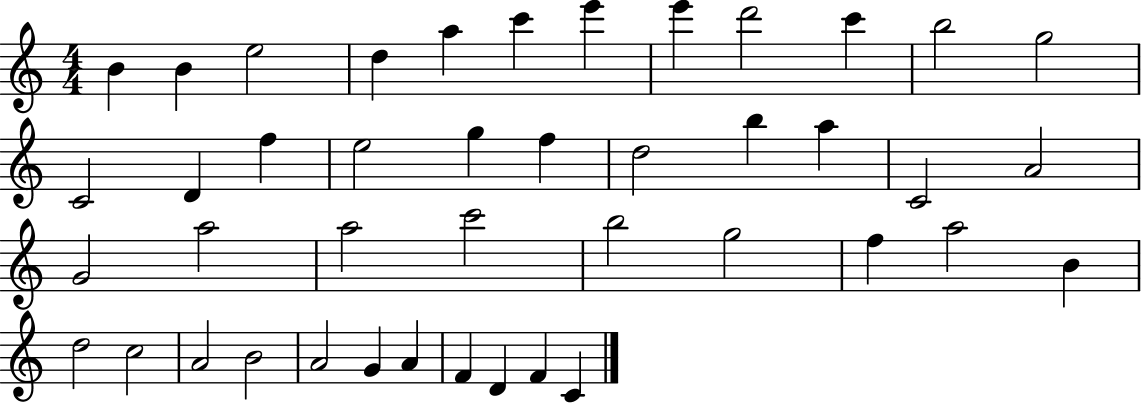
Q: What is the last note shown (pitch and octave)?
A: C4